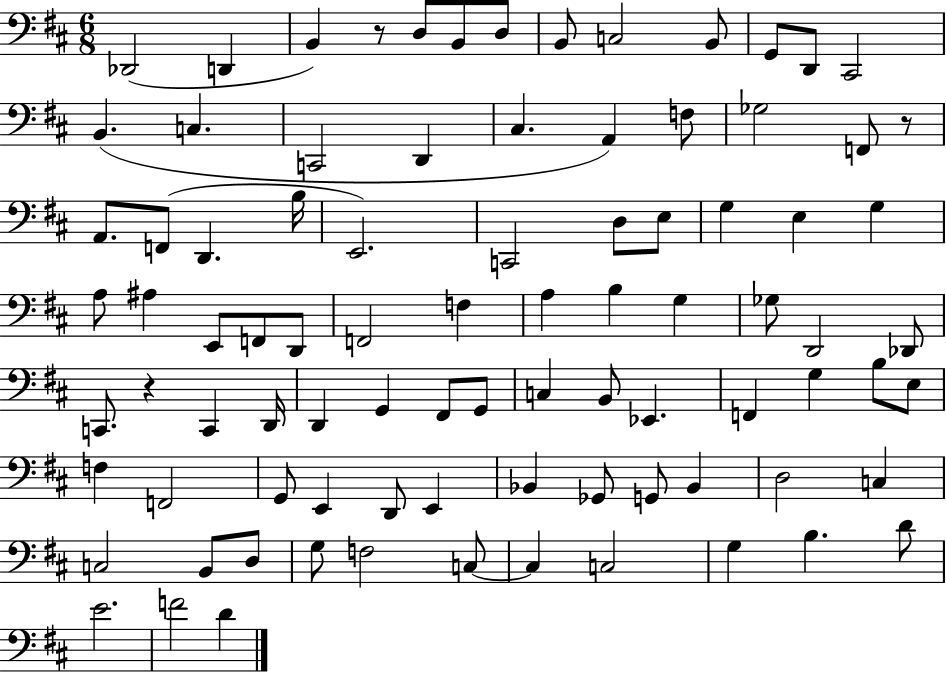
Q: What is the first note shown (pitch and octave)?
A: Db2